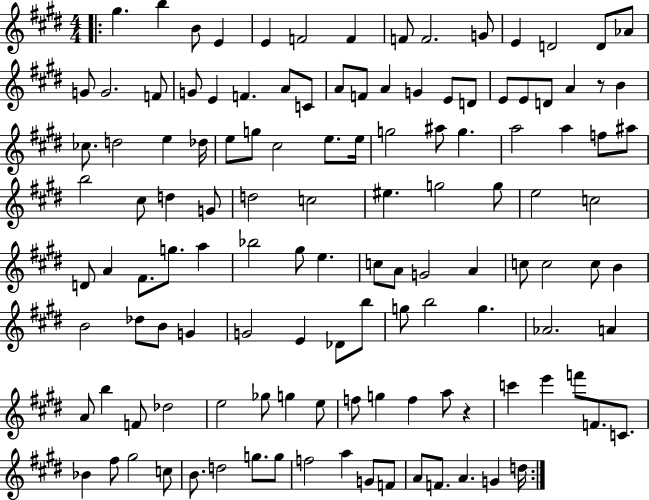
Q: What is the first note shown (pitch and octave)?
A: G#5